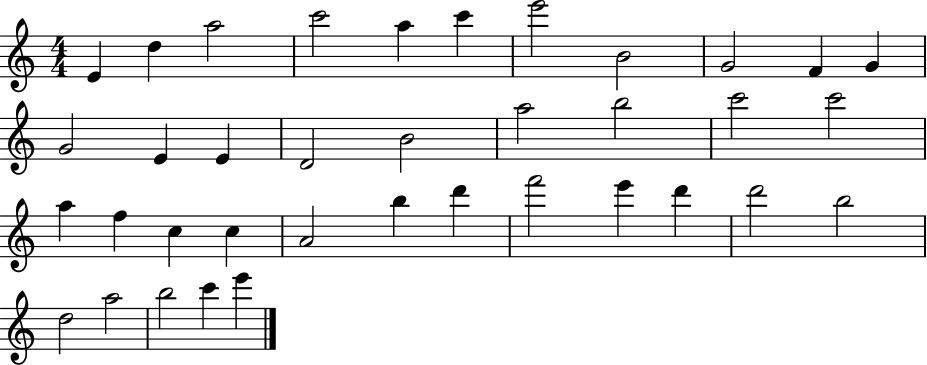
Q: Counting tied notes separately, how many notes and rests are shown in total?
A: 37